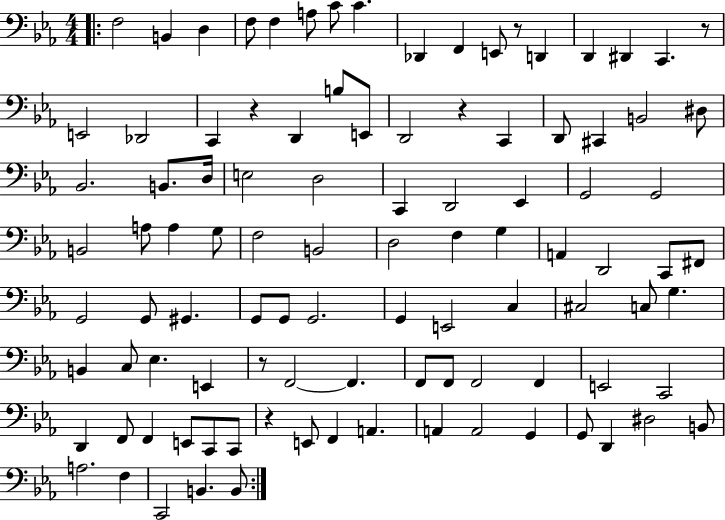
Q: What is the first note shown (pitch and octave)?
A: F3